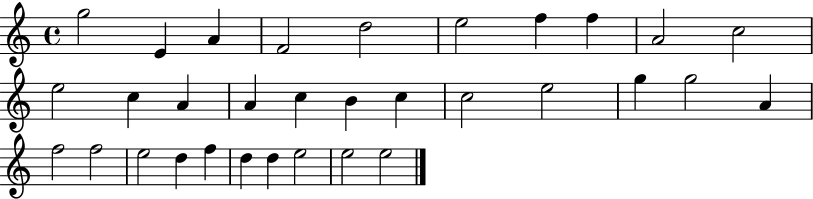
{
  \clef treble
  \time 4/4
  \defaultTimeSignature
  \key c \major
  g''2 e'4 a'4 | f'2 d''2 | e''2 f''4 f''4 | a'2 c''2 | \break e''2 c''4 a'4 | a'4 c''4 b'4 c''4 | c''2 e''2 | g''4 g''2 a'4 | \break f''2 f''2 | e''2 d''4 f''4 | d''4 d''4 e''2 | e''2 e''2 | \break \bar "|."
}